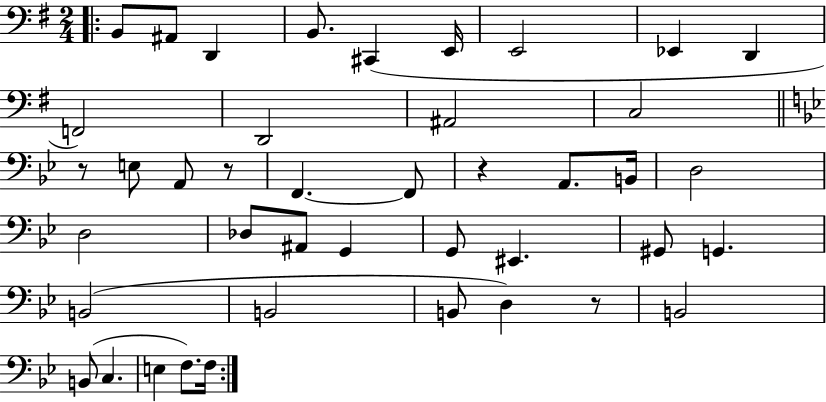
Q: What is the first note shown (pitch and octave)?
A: B2